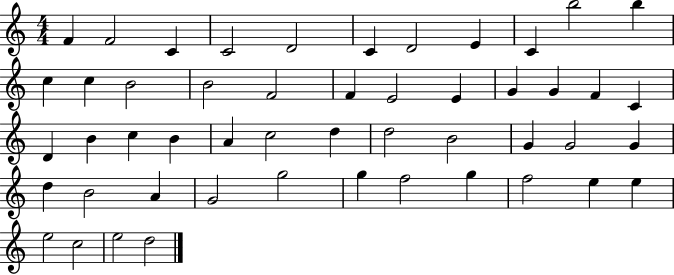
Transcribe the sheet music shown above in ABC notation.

X:1
T:
M:4/4
L:1/8
K:C
F2 F4 C2 | C4 D4 | C2 D4 E2 | C2 b4 b2 |
c2 c2 B4 | B4 F4 | F2 E4 E2 | G2 G2 F2 C2 |
D2 B2 c2 B2 | A2 c4 d2 | d4 B4 | G2 G4 G2 |
d2 B4 A2 | G4 g4 | g2 f4 g2 | f4 e2 e2 |
e4 c4 | e4 d4 |]